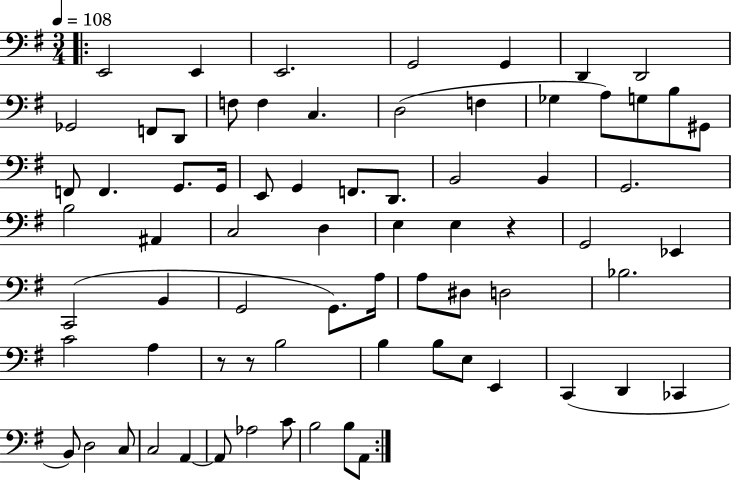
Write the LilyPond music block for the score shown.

{
  \clef bass
  \numericTimeSignature
  \time 3/4
  \key g \major
  \tempo 4 = 108
  \repeat volta 2 { \bar ".|:" e,2 e,4 | e,2. | g,2 g,4 | d,4 d,2 | \break ges,2 f,8 d,8 | f8 f4 c4. | d2( f4 | ges4 a8) g8 b8 gis,8 | \break f,8 f,4. g,8. g,16 | e,8 g,4 f,8. d,8. | b,2 b,4 | g,2. | \break b2 ais,4 | c2 d4 | e4 e4 r4 | g,2 ees,4 | \break c,2( b,4 | g,2 g,8.) a16 | a8 dis8 d2 | bes2. | \break c'2 a4 | r8 r8 b2 | b4 b8 e8 e,4 | c,4( d,4 ces,4 | \break b,8) d2 c8 | c2 a,4~ | a,8 aes2 c'8 | b2 b8 a,8 | \break }
}